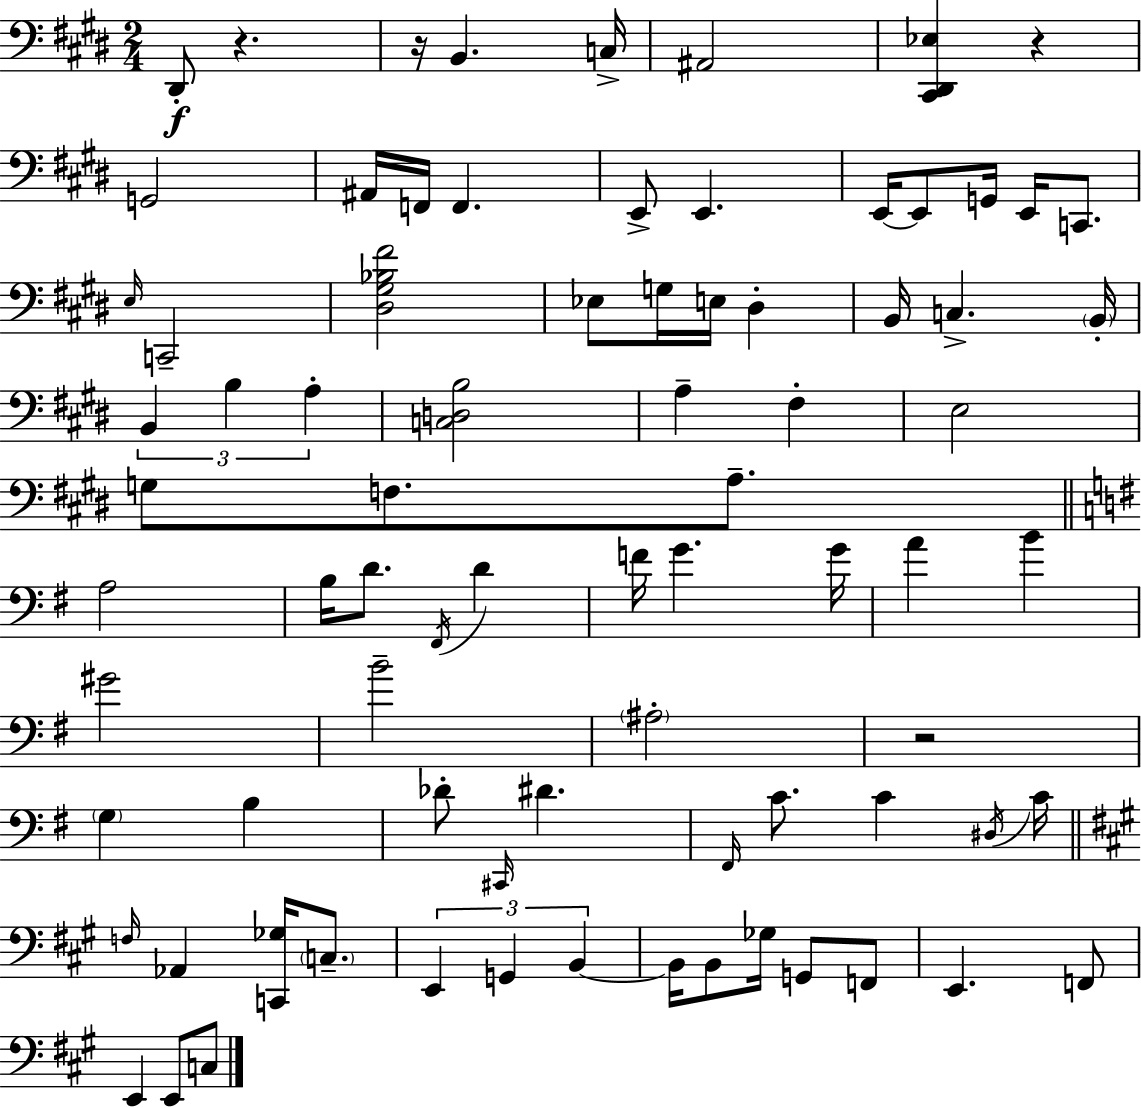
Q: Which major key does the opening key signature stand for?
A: E major